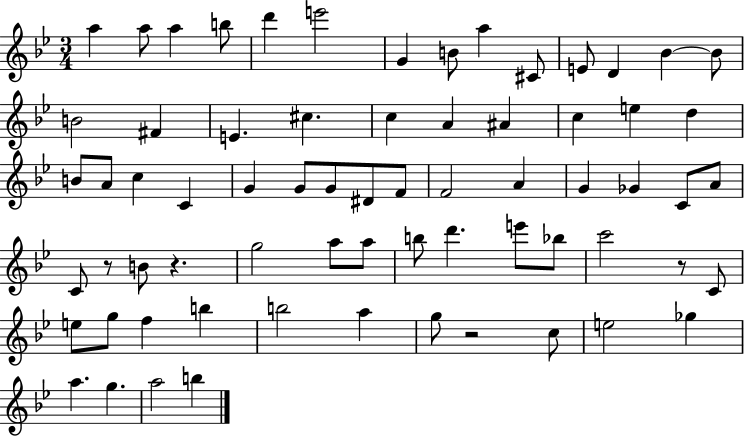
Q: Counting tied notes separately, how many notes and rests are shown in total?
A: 68